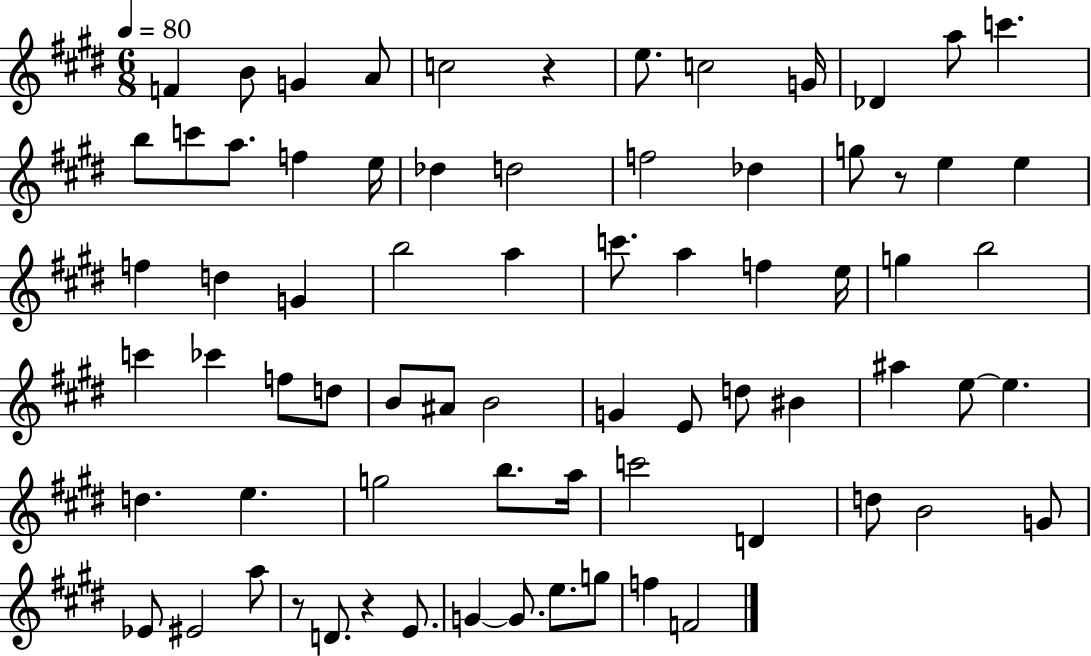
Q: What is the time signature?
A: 6/8